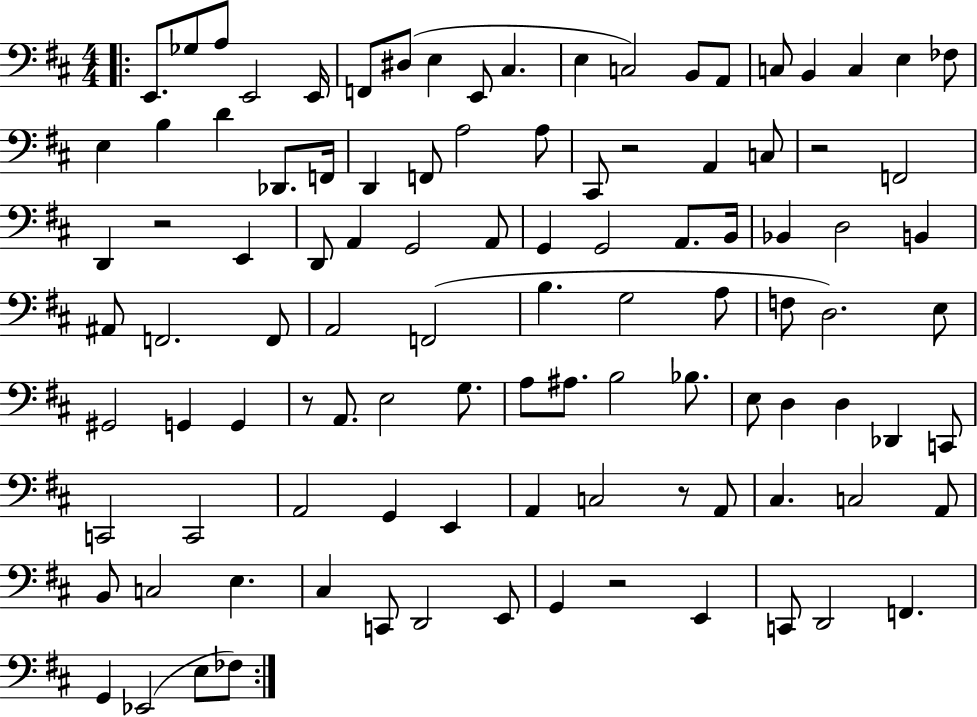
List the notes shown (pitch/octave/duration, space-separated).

E2/e. Gb3/e A3/e E2/h E2/s F2/e D#3/e E3/q E2/e C#3/q. E3/q C3/h B2/e A2/e C3/e B2/q C3/q E3/q Fb3/e E3/q B3/q D4/q Db2/e. F2/s D2/q F2/e A3/h A3/e C#2/e R/h A2/q C3/e R/h F2/h D2/q R/h E2/q D2/e A2/q G2/h A2/e G2/q G2/h A2/e. B2/s Bb2/q D3/h B2/q A#2/e F2/h. F2/e A2/h F2/h B3/q. G3/h A3/e F3/e D3/h. E3/e G#2/h G2/q G2/q R/e A2/e. E3/h G3/e. A3/e A#3/e. B3/h Bb3/e. E3/e D3/q D3/q Db2/q C2/e C2/h C2/h A2/h G2/q E2/q A2/q C3/h R/e A2/e C#3/q. C3/h A2/e B2/e C3/h E3/q. C#3/q C2/e D2/h E2/e G2/q R/h E2/q C2/e D2/h F2/q. G2/q Eb2/h E3/e Fb3/e